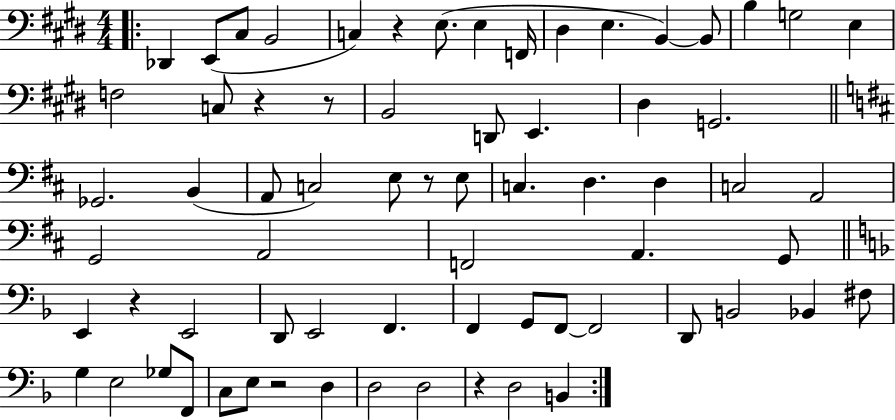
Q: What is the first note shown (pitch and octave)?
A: Db2